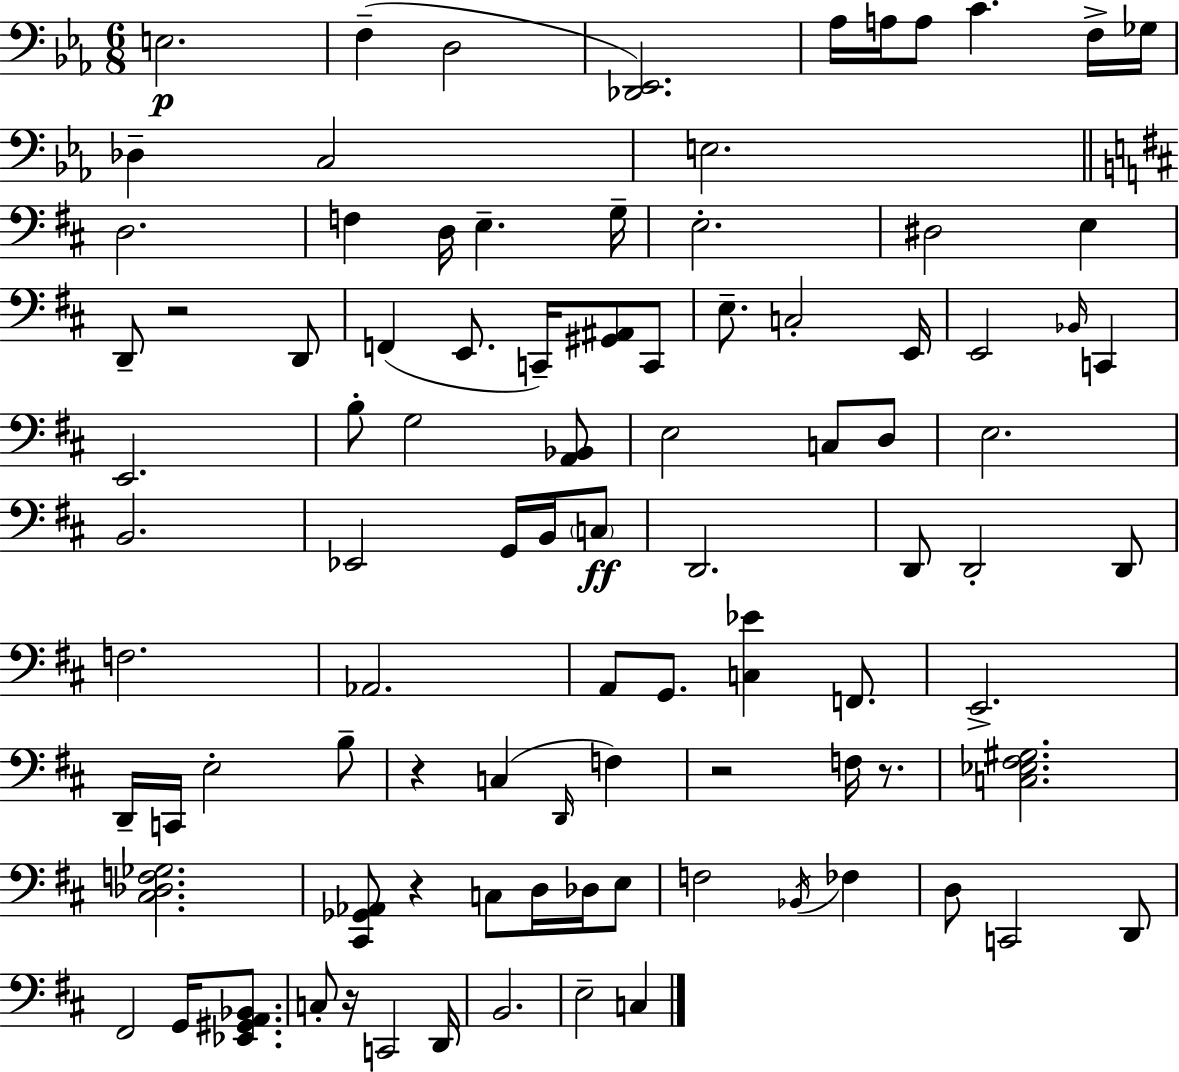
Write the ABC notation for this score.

X:1
T:
M:6/8
L:1/8
K:Cm clef=bass
!p!=E,6 | (!tenuto!F,2 D,4 | [_D,,E,,]6) | A,/2 =A,/2 =A, C3 !accent!F,/2 _G,/2 |
!tenuto!_D,2 C,4 | =E,6 ||
K:D clef=bass
D,6 | =F,2 D,/2 !tenuto!E,3 !tenuto!G,/2 | .E,6 | ^D,4 E,2 |
!tenuto!D,, z4 D,, | (=F,,2 E,,3/2 !tenuto!=C,,/2) [^G,,^A,,] =C,, | !tenuto!E,3/2 .=C,4 E,,/2 | E,,4 {_B,,/2} =C,,2 |
E,,6 | .B, G,4 [A,,_B,,] | E,4 =C, D, | E,6 |
B,,6 | _E,,4 G,,/2 B,,/2 !ff!=C, | D,,6 | D,, .D,,4 D,, |
=F,6 | _A,,6 | A,, G,,3/2 [=C,_E]2 =F,,3/2 | !accent!E,,6 |
!tenuto!D,,/2 =C,,/2 .E,4 !tenuto!B, | z2 (=C,2 {D,,/2} =F,2) | z4 =F,/2 z3/2 | [=C,_E,F,^G,]6 |
[C,_D,=F,_G,]6 | [C,,_G,,_A,,] z2 =C, D,/2 _D,/2 E, | =F,4 {/_B,,/2} _F,2 | D, =C,,4 D,, |
F,,4 G,,/2 [_E,,^G,,A,,_B,,]3/2 | .=C, z/2 =C,,4 D,,/2 | B,,6 | !tenuto!E,4 =C,2 |]